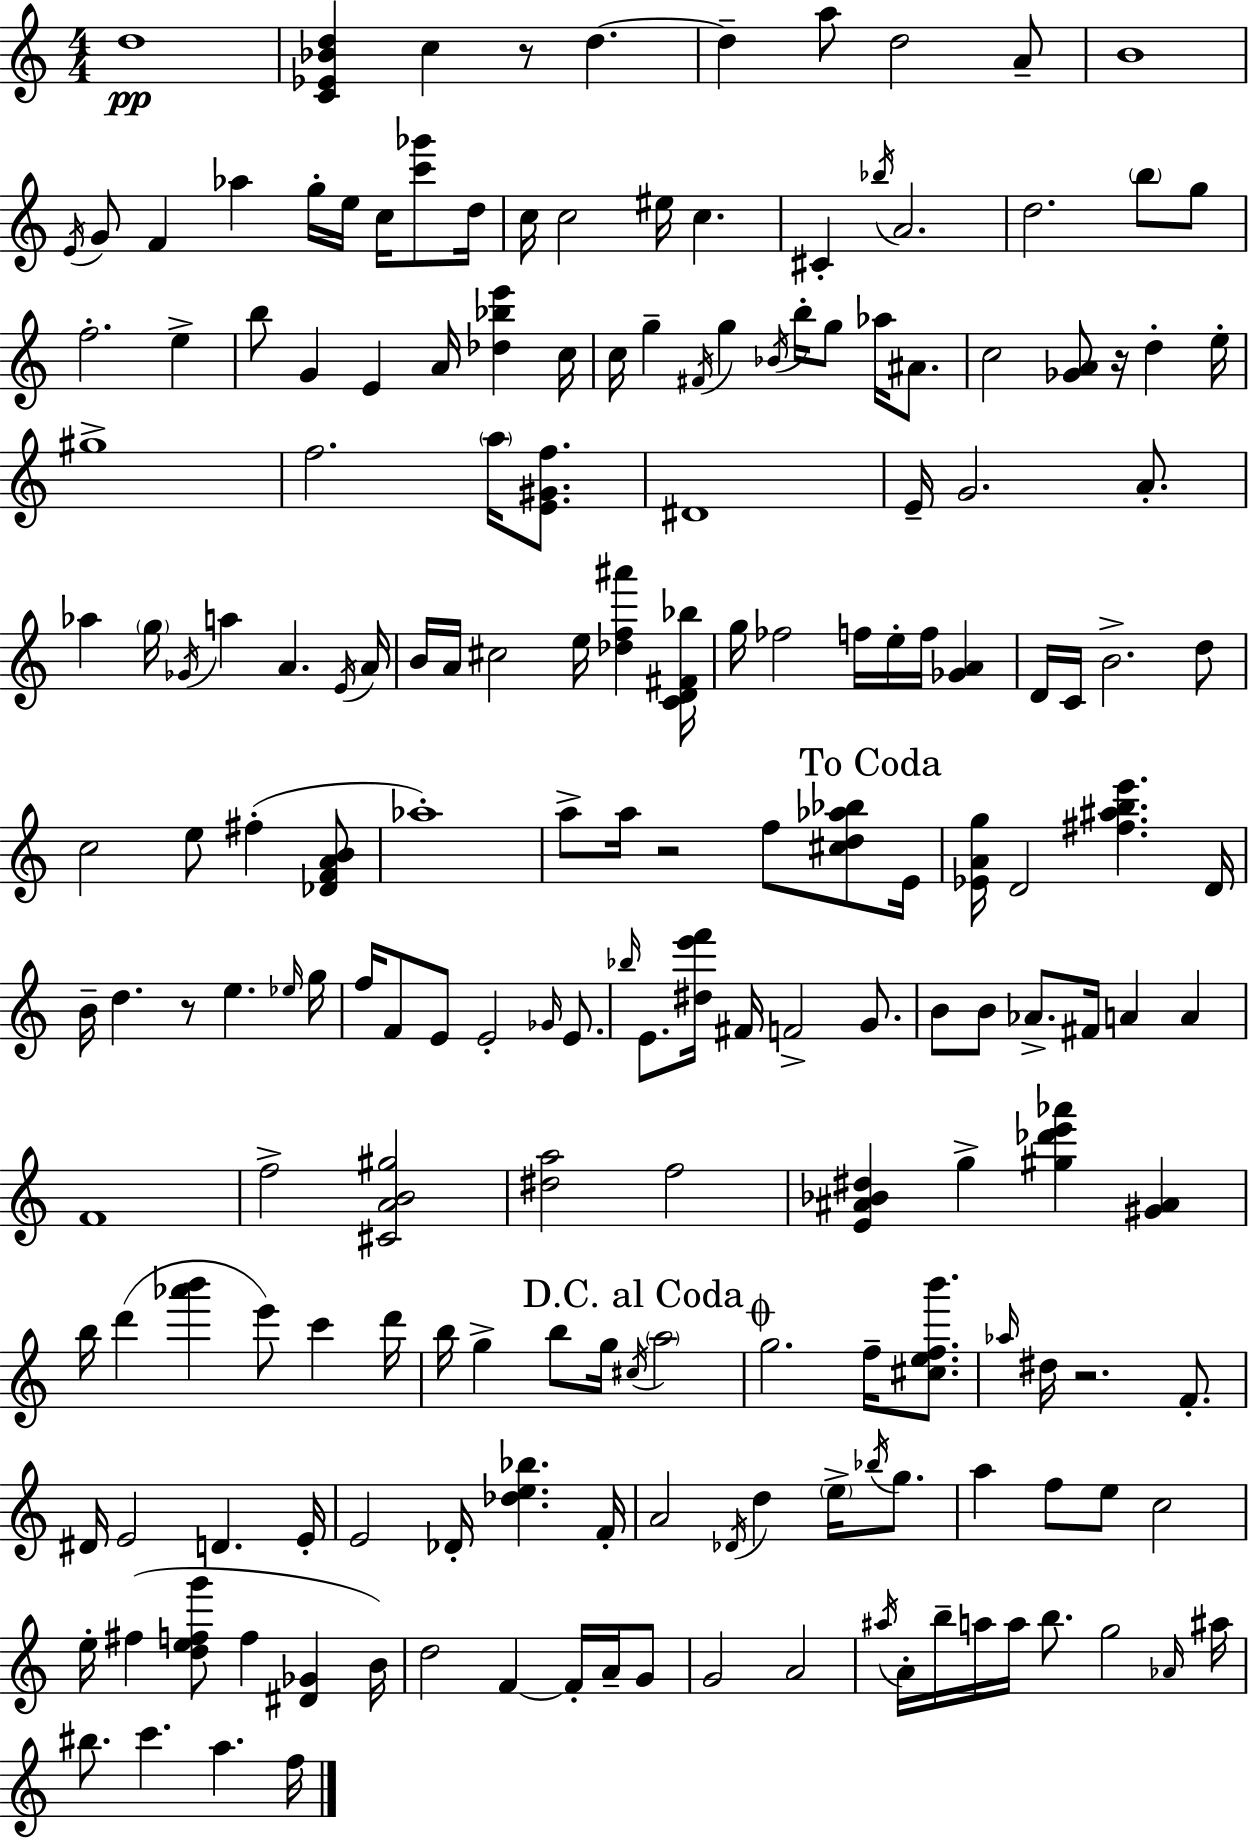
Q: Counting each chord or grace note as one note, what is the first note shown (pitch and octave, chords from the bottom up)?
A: D5